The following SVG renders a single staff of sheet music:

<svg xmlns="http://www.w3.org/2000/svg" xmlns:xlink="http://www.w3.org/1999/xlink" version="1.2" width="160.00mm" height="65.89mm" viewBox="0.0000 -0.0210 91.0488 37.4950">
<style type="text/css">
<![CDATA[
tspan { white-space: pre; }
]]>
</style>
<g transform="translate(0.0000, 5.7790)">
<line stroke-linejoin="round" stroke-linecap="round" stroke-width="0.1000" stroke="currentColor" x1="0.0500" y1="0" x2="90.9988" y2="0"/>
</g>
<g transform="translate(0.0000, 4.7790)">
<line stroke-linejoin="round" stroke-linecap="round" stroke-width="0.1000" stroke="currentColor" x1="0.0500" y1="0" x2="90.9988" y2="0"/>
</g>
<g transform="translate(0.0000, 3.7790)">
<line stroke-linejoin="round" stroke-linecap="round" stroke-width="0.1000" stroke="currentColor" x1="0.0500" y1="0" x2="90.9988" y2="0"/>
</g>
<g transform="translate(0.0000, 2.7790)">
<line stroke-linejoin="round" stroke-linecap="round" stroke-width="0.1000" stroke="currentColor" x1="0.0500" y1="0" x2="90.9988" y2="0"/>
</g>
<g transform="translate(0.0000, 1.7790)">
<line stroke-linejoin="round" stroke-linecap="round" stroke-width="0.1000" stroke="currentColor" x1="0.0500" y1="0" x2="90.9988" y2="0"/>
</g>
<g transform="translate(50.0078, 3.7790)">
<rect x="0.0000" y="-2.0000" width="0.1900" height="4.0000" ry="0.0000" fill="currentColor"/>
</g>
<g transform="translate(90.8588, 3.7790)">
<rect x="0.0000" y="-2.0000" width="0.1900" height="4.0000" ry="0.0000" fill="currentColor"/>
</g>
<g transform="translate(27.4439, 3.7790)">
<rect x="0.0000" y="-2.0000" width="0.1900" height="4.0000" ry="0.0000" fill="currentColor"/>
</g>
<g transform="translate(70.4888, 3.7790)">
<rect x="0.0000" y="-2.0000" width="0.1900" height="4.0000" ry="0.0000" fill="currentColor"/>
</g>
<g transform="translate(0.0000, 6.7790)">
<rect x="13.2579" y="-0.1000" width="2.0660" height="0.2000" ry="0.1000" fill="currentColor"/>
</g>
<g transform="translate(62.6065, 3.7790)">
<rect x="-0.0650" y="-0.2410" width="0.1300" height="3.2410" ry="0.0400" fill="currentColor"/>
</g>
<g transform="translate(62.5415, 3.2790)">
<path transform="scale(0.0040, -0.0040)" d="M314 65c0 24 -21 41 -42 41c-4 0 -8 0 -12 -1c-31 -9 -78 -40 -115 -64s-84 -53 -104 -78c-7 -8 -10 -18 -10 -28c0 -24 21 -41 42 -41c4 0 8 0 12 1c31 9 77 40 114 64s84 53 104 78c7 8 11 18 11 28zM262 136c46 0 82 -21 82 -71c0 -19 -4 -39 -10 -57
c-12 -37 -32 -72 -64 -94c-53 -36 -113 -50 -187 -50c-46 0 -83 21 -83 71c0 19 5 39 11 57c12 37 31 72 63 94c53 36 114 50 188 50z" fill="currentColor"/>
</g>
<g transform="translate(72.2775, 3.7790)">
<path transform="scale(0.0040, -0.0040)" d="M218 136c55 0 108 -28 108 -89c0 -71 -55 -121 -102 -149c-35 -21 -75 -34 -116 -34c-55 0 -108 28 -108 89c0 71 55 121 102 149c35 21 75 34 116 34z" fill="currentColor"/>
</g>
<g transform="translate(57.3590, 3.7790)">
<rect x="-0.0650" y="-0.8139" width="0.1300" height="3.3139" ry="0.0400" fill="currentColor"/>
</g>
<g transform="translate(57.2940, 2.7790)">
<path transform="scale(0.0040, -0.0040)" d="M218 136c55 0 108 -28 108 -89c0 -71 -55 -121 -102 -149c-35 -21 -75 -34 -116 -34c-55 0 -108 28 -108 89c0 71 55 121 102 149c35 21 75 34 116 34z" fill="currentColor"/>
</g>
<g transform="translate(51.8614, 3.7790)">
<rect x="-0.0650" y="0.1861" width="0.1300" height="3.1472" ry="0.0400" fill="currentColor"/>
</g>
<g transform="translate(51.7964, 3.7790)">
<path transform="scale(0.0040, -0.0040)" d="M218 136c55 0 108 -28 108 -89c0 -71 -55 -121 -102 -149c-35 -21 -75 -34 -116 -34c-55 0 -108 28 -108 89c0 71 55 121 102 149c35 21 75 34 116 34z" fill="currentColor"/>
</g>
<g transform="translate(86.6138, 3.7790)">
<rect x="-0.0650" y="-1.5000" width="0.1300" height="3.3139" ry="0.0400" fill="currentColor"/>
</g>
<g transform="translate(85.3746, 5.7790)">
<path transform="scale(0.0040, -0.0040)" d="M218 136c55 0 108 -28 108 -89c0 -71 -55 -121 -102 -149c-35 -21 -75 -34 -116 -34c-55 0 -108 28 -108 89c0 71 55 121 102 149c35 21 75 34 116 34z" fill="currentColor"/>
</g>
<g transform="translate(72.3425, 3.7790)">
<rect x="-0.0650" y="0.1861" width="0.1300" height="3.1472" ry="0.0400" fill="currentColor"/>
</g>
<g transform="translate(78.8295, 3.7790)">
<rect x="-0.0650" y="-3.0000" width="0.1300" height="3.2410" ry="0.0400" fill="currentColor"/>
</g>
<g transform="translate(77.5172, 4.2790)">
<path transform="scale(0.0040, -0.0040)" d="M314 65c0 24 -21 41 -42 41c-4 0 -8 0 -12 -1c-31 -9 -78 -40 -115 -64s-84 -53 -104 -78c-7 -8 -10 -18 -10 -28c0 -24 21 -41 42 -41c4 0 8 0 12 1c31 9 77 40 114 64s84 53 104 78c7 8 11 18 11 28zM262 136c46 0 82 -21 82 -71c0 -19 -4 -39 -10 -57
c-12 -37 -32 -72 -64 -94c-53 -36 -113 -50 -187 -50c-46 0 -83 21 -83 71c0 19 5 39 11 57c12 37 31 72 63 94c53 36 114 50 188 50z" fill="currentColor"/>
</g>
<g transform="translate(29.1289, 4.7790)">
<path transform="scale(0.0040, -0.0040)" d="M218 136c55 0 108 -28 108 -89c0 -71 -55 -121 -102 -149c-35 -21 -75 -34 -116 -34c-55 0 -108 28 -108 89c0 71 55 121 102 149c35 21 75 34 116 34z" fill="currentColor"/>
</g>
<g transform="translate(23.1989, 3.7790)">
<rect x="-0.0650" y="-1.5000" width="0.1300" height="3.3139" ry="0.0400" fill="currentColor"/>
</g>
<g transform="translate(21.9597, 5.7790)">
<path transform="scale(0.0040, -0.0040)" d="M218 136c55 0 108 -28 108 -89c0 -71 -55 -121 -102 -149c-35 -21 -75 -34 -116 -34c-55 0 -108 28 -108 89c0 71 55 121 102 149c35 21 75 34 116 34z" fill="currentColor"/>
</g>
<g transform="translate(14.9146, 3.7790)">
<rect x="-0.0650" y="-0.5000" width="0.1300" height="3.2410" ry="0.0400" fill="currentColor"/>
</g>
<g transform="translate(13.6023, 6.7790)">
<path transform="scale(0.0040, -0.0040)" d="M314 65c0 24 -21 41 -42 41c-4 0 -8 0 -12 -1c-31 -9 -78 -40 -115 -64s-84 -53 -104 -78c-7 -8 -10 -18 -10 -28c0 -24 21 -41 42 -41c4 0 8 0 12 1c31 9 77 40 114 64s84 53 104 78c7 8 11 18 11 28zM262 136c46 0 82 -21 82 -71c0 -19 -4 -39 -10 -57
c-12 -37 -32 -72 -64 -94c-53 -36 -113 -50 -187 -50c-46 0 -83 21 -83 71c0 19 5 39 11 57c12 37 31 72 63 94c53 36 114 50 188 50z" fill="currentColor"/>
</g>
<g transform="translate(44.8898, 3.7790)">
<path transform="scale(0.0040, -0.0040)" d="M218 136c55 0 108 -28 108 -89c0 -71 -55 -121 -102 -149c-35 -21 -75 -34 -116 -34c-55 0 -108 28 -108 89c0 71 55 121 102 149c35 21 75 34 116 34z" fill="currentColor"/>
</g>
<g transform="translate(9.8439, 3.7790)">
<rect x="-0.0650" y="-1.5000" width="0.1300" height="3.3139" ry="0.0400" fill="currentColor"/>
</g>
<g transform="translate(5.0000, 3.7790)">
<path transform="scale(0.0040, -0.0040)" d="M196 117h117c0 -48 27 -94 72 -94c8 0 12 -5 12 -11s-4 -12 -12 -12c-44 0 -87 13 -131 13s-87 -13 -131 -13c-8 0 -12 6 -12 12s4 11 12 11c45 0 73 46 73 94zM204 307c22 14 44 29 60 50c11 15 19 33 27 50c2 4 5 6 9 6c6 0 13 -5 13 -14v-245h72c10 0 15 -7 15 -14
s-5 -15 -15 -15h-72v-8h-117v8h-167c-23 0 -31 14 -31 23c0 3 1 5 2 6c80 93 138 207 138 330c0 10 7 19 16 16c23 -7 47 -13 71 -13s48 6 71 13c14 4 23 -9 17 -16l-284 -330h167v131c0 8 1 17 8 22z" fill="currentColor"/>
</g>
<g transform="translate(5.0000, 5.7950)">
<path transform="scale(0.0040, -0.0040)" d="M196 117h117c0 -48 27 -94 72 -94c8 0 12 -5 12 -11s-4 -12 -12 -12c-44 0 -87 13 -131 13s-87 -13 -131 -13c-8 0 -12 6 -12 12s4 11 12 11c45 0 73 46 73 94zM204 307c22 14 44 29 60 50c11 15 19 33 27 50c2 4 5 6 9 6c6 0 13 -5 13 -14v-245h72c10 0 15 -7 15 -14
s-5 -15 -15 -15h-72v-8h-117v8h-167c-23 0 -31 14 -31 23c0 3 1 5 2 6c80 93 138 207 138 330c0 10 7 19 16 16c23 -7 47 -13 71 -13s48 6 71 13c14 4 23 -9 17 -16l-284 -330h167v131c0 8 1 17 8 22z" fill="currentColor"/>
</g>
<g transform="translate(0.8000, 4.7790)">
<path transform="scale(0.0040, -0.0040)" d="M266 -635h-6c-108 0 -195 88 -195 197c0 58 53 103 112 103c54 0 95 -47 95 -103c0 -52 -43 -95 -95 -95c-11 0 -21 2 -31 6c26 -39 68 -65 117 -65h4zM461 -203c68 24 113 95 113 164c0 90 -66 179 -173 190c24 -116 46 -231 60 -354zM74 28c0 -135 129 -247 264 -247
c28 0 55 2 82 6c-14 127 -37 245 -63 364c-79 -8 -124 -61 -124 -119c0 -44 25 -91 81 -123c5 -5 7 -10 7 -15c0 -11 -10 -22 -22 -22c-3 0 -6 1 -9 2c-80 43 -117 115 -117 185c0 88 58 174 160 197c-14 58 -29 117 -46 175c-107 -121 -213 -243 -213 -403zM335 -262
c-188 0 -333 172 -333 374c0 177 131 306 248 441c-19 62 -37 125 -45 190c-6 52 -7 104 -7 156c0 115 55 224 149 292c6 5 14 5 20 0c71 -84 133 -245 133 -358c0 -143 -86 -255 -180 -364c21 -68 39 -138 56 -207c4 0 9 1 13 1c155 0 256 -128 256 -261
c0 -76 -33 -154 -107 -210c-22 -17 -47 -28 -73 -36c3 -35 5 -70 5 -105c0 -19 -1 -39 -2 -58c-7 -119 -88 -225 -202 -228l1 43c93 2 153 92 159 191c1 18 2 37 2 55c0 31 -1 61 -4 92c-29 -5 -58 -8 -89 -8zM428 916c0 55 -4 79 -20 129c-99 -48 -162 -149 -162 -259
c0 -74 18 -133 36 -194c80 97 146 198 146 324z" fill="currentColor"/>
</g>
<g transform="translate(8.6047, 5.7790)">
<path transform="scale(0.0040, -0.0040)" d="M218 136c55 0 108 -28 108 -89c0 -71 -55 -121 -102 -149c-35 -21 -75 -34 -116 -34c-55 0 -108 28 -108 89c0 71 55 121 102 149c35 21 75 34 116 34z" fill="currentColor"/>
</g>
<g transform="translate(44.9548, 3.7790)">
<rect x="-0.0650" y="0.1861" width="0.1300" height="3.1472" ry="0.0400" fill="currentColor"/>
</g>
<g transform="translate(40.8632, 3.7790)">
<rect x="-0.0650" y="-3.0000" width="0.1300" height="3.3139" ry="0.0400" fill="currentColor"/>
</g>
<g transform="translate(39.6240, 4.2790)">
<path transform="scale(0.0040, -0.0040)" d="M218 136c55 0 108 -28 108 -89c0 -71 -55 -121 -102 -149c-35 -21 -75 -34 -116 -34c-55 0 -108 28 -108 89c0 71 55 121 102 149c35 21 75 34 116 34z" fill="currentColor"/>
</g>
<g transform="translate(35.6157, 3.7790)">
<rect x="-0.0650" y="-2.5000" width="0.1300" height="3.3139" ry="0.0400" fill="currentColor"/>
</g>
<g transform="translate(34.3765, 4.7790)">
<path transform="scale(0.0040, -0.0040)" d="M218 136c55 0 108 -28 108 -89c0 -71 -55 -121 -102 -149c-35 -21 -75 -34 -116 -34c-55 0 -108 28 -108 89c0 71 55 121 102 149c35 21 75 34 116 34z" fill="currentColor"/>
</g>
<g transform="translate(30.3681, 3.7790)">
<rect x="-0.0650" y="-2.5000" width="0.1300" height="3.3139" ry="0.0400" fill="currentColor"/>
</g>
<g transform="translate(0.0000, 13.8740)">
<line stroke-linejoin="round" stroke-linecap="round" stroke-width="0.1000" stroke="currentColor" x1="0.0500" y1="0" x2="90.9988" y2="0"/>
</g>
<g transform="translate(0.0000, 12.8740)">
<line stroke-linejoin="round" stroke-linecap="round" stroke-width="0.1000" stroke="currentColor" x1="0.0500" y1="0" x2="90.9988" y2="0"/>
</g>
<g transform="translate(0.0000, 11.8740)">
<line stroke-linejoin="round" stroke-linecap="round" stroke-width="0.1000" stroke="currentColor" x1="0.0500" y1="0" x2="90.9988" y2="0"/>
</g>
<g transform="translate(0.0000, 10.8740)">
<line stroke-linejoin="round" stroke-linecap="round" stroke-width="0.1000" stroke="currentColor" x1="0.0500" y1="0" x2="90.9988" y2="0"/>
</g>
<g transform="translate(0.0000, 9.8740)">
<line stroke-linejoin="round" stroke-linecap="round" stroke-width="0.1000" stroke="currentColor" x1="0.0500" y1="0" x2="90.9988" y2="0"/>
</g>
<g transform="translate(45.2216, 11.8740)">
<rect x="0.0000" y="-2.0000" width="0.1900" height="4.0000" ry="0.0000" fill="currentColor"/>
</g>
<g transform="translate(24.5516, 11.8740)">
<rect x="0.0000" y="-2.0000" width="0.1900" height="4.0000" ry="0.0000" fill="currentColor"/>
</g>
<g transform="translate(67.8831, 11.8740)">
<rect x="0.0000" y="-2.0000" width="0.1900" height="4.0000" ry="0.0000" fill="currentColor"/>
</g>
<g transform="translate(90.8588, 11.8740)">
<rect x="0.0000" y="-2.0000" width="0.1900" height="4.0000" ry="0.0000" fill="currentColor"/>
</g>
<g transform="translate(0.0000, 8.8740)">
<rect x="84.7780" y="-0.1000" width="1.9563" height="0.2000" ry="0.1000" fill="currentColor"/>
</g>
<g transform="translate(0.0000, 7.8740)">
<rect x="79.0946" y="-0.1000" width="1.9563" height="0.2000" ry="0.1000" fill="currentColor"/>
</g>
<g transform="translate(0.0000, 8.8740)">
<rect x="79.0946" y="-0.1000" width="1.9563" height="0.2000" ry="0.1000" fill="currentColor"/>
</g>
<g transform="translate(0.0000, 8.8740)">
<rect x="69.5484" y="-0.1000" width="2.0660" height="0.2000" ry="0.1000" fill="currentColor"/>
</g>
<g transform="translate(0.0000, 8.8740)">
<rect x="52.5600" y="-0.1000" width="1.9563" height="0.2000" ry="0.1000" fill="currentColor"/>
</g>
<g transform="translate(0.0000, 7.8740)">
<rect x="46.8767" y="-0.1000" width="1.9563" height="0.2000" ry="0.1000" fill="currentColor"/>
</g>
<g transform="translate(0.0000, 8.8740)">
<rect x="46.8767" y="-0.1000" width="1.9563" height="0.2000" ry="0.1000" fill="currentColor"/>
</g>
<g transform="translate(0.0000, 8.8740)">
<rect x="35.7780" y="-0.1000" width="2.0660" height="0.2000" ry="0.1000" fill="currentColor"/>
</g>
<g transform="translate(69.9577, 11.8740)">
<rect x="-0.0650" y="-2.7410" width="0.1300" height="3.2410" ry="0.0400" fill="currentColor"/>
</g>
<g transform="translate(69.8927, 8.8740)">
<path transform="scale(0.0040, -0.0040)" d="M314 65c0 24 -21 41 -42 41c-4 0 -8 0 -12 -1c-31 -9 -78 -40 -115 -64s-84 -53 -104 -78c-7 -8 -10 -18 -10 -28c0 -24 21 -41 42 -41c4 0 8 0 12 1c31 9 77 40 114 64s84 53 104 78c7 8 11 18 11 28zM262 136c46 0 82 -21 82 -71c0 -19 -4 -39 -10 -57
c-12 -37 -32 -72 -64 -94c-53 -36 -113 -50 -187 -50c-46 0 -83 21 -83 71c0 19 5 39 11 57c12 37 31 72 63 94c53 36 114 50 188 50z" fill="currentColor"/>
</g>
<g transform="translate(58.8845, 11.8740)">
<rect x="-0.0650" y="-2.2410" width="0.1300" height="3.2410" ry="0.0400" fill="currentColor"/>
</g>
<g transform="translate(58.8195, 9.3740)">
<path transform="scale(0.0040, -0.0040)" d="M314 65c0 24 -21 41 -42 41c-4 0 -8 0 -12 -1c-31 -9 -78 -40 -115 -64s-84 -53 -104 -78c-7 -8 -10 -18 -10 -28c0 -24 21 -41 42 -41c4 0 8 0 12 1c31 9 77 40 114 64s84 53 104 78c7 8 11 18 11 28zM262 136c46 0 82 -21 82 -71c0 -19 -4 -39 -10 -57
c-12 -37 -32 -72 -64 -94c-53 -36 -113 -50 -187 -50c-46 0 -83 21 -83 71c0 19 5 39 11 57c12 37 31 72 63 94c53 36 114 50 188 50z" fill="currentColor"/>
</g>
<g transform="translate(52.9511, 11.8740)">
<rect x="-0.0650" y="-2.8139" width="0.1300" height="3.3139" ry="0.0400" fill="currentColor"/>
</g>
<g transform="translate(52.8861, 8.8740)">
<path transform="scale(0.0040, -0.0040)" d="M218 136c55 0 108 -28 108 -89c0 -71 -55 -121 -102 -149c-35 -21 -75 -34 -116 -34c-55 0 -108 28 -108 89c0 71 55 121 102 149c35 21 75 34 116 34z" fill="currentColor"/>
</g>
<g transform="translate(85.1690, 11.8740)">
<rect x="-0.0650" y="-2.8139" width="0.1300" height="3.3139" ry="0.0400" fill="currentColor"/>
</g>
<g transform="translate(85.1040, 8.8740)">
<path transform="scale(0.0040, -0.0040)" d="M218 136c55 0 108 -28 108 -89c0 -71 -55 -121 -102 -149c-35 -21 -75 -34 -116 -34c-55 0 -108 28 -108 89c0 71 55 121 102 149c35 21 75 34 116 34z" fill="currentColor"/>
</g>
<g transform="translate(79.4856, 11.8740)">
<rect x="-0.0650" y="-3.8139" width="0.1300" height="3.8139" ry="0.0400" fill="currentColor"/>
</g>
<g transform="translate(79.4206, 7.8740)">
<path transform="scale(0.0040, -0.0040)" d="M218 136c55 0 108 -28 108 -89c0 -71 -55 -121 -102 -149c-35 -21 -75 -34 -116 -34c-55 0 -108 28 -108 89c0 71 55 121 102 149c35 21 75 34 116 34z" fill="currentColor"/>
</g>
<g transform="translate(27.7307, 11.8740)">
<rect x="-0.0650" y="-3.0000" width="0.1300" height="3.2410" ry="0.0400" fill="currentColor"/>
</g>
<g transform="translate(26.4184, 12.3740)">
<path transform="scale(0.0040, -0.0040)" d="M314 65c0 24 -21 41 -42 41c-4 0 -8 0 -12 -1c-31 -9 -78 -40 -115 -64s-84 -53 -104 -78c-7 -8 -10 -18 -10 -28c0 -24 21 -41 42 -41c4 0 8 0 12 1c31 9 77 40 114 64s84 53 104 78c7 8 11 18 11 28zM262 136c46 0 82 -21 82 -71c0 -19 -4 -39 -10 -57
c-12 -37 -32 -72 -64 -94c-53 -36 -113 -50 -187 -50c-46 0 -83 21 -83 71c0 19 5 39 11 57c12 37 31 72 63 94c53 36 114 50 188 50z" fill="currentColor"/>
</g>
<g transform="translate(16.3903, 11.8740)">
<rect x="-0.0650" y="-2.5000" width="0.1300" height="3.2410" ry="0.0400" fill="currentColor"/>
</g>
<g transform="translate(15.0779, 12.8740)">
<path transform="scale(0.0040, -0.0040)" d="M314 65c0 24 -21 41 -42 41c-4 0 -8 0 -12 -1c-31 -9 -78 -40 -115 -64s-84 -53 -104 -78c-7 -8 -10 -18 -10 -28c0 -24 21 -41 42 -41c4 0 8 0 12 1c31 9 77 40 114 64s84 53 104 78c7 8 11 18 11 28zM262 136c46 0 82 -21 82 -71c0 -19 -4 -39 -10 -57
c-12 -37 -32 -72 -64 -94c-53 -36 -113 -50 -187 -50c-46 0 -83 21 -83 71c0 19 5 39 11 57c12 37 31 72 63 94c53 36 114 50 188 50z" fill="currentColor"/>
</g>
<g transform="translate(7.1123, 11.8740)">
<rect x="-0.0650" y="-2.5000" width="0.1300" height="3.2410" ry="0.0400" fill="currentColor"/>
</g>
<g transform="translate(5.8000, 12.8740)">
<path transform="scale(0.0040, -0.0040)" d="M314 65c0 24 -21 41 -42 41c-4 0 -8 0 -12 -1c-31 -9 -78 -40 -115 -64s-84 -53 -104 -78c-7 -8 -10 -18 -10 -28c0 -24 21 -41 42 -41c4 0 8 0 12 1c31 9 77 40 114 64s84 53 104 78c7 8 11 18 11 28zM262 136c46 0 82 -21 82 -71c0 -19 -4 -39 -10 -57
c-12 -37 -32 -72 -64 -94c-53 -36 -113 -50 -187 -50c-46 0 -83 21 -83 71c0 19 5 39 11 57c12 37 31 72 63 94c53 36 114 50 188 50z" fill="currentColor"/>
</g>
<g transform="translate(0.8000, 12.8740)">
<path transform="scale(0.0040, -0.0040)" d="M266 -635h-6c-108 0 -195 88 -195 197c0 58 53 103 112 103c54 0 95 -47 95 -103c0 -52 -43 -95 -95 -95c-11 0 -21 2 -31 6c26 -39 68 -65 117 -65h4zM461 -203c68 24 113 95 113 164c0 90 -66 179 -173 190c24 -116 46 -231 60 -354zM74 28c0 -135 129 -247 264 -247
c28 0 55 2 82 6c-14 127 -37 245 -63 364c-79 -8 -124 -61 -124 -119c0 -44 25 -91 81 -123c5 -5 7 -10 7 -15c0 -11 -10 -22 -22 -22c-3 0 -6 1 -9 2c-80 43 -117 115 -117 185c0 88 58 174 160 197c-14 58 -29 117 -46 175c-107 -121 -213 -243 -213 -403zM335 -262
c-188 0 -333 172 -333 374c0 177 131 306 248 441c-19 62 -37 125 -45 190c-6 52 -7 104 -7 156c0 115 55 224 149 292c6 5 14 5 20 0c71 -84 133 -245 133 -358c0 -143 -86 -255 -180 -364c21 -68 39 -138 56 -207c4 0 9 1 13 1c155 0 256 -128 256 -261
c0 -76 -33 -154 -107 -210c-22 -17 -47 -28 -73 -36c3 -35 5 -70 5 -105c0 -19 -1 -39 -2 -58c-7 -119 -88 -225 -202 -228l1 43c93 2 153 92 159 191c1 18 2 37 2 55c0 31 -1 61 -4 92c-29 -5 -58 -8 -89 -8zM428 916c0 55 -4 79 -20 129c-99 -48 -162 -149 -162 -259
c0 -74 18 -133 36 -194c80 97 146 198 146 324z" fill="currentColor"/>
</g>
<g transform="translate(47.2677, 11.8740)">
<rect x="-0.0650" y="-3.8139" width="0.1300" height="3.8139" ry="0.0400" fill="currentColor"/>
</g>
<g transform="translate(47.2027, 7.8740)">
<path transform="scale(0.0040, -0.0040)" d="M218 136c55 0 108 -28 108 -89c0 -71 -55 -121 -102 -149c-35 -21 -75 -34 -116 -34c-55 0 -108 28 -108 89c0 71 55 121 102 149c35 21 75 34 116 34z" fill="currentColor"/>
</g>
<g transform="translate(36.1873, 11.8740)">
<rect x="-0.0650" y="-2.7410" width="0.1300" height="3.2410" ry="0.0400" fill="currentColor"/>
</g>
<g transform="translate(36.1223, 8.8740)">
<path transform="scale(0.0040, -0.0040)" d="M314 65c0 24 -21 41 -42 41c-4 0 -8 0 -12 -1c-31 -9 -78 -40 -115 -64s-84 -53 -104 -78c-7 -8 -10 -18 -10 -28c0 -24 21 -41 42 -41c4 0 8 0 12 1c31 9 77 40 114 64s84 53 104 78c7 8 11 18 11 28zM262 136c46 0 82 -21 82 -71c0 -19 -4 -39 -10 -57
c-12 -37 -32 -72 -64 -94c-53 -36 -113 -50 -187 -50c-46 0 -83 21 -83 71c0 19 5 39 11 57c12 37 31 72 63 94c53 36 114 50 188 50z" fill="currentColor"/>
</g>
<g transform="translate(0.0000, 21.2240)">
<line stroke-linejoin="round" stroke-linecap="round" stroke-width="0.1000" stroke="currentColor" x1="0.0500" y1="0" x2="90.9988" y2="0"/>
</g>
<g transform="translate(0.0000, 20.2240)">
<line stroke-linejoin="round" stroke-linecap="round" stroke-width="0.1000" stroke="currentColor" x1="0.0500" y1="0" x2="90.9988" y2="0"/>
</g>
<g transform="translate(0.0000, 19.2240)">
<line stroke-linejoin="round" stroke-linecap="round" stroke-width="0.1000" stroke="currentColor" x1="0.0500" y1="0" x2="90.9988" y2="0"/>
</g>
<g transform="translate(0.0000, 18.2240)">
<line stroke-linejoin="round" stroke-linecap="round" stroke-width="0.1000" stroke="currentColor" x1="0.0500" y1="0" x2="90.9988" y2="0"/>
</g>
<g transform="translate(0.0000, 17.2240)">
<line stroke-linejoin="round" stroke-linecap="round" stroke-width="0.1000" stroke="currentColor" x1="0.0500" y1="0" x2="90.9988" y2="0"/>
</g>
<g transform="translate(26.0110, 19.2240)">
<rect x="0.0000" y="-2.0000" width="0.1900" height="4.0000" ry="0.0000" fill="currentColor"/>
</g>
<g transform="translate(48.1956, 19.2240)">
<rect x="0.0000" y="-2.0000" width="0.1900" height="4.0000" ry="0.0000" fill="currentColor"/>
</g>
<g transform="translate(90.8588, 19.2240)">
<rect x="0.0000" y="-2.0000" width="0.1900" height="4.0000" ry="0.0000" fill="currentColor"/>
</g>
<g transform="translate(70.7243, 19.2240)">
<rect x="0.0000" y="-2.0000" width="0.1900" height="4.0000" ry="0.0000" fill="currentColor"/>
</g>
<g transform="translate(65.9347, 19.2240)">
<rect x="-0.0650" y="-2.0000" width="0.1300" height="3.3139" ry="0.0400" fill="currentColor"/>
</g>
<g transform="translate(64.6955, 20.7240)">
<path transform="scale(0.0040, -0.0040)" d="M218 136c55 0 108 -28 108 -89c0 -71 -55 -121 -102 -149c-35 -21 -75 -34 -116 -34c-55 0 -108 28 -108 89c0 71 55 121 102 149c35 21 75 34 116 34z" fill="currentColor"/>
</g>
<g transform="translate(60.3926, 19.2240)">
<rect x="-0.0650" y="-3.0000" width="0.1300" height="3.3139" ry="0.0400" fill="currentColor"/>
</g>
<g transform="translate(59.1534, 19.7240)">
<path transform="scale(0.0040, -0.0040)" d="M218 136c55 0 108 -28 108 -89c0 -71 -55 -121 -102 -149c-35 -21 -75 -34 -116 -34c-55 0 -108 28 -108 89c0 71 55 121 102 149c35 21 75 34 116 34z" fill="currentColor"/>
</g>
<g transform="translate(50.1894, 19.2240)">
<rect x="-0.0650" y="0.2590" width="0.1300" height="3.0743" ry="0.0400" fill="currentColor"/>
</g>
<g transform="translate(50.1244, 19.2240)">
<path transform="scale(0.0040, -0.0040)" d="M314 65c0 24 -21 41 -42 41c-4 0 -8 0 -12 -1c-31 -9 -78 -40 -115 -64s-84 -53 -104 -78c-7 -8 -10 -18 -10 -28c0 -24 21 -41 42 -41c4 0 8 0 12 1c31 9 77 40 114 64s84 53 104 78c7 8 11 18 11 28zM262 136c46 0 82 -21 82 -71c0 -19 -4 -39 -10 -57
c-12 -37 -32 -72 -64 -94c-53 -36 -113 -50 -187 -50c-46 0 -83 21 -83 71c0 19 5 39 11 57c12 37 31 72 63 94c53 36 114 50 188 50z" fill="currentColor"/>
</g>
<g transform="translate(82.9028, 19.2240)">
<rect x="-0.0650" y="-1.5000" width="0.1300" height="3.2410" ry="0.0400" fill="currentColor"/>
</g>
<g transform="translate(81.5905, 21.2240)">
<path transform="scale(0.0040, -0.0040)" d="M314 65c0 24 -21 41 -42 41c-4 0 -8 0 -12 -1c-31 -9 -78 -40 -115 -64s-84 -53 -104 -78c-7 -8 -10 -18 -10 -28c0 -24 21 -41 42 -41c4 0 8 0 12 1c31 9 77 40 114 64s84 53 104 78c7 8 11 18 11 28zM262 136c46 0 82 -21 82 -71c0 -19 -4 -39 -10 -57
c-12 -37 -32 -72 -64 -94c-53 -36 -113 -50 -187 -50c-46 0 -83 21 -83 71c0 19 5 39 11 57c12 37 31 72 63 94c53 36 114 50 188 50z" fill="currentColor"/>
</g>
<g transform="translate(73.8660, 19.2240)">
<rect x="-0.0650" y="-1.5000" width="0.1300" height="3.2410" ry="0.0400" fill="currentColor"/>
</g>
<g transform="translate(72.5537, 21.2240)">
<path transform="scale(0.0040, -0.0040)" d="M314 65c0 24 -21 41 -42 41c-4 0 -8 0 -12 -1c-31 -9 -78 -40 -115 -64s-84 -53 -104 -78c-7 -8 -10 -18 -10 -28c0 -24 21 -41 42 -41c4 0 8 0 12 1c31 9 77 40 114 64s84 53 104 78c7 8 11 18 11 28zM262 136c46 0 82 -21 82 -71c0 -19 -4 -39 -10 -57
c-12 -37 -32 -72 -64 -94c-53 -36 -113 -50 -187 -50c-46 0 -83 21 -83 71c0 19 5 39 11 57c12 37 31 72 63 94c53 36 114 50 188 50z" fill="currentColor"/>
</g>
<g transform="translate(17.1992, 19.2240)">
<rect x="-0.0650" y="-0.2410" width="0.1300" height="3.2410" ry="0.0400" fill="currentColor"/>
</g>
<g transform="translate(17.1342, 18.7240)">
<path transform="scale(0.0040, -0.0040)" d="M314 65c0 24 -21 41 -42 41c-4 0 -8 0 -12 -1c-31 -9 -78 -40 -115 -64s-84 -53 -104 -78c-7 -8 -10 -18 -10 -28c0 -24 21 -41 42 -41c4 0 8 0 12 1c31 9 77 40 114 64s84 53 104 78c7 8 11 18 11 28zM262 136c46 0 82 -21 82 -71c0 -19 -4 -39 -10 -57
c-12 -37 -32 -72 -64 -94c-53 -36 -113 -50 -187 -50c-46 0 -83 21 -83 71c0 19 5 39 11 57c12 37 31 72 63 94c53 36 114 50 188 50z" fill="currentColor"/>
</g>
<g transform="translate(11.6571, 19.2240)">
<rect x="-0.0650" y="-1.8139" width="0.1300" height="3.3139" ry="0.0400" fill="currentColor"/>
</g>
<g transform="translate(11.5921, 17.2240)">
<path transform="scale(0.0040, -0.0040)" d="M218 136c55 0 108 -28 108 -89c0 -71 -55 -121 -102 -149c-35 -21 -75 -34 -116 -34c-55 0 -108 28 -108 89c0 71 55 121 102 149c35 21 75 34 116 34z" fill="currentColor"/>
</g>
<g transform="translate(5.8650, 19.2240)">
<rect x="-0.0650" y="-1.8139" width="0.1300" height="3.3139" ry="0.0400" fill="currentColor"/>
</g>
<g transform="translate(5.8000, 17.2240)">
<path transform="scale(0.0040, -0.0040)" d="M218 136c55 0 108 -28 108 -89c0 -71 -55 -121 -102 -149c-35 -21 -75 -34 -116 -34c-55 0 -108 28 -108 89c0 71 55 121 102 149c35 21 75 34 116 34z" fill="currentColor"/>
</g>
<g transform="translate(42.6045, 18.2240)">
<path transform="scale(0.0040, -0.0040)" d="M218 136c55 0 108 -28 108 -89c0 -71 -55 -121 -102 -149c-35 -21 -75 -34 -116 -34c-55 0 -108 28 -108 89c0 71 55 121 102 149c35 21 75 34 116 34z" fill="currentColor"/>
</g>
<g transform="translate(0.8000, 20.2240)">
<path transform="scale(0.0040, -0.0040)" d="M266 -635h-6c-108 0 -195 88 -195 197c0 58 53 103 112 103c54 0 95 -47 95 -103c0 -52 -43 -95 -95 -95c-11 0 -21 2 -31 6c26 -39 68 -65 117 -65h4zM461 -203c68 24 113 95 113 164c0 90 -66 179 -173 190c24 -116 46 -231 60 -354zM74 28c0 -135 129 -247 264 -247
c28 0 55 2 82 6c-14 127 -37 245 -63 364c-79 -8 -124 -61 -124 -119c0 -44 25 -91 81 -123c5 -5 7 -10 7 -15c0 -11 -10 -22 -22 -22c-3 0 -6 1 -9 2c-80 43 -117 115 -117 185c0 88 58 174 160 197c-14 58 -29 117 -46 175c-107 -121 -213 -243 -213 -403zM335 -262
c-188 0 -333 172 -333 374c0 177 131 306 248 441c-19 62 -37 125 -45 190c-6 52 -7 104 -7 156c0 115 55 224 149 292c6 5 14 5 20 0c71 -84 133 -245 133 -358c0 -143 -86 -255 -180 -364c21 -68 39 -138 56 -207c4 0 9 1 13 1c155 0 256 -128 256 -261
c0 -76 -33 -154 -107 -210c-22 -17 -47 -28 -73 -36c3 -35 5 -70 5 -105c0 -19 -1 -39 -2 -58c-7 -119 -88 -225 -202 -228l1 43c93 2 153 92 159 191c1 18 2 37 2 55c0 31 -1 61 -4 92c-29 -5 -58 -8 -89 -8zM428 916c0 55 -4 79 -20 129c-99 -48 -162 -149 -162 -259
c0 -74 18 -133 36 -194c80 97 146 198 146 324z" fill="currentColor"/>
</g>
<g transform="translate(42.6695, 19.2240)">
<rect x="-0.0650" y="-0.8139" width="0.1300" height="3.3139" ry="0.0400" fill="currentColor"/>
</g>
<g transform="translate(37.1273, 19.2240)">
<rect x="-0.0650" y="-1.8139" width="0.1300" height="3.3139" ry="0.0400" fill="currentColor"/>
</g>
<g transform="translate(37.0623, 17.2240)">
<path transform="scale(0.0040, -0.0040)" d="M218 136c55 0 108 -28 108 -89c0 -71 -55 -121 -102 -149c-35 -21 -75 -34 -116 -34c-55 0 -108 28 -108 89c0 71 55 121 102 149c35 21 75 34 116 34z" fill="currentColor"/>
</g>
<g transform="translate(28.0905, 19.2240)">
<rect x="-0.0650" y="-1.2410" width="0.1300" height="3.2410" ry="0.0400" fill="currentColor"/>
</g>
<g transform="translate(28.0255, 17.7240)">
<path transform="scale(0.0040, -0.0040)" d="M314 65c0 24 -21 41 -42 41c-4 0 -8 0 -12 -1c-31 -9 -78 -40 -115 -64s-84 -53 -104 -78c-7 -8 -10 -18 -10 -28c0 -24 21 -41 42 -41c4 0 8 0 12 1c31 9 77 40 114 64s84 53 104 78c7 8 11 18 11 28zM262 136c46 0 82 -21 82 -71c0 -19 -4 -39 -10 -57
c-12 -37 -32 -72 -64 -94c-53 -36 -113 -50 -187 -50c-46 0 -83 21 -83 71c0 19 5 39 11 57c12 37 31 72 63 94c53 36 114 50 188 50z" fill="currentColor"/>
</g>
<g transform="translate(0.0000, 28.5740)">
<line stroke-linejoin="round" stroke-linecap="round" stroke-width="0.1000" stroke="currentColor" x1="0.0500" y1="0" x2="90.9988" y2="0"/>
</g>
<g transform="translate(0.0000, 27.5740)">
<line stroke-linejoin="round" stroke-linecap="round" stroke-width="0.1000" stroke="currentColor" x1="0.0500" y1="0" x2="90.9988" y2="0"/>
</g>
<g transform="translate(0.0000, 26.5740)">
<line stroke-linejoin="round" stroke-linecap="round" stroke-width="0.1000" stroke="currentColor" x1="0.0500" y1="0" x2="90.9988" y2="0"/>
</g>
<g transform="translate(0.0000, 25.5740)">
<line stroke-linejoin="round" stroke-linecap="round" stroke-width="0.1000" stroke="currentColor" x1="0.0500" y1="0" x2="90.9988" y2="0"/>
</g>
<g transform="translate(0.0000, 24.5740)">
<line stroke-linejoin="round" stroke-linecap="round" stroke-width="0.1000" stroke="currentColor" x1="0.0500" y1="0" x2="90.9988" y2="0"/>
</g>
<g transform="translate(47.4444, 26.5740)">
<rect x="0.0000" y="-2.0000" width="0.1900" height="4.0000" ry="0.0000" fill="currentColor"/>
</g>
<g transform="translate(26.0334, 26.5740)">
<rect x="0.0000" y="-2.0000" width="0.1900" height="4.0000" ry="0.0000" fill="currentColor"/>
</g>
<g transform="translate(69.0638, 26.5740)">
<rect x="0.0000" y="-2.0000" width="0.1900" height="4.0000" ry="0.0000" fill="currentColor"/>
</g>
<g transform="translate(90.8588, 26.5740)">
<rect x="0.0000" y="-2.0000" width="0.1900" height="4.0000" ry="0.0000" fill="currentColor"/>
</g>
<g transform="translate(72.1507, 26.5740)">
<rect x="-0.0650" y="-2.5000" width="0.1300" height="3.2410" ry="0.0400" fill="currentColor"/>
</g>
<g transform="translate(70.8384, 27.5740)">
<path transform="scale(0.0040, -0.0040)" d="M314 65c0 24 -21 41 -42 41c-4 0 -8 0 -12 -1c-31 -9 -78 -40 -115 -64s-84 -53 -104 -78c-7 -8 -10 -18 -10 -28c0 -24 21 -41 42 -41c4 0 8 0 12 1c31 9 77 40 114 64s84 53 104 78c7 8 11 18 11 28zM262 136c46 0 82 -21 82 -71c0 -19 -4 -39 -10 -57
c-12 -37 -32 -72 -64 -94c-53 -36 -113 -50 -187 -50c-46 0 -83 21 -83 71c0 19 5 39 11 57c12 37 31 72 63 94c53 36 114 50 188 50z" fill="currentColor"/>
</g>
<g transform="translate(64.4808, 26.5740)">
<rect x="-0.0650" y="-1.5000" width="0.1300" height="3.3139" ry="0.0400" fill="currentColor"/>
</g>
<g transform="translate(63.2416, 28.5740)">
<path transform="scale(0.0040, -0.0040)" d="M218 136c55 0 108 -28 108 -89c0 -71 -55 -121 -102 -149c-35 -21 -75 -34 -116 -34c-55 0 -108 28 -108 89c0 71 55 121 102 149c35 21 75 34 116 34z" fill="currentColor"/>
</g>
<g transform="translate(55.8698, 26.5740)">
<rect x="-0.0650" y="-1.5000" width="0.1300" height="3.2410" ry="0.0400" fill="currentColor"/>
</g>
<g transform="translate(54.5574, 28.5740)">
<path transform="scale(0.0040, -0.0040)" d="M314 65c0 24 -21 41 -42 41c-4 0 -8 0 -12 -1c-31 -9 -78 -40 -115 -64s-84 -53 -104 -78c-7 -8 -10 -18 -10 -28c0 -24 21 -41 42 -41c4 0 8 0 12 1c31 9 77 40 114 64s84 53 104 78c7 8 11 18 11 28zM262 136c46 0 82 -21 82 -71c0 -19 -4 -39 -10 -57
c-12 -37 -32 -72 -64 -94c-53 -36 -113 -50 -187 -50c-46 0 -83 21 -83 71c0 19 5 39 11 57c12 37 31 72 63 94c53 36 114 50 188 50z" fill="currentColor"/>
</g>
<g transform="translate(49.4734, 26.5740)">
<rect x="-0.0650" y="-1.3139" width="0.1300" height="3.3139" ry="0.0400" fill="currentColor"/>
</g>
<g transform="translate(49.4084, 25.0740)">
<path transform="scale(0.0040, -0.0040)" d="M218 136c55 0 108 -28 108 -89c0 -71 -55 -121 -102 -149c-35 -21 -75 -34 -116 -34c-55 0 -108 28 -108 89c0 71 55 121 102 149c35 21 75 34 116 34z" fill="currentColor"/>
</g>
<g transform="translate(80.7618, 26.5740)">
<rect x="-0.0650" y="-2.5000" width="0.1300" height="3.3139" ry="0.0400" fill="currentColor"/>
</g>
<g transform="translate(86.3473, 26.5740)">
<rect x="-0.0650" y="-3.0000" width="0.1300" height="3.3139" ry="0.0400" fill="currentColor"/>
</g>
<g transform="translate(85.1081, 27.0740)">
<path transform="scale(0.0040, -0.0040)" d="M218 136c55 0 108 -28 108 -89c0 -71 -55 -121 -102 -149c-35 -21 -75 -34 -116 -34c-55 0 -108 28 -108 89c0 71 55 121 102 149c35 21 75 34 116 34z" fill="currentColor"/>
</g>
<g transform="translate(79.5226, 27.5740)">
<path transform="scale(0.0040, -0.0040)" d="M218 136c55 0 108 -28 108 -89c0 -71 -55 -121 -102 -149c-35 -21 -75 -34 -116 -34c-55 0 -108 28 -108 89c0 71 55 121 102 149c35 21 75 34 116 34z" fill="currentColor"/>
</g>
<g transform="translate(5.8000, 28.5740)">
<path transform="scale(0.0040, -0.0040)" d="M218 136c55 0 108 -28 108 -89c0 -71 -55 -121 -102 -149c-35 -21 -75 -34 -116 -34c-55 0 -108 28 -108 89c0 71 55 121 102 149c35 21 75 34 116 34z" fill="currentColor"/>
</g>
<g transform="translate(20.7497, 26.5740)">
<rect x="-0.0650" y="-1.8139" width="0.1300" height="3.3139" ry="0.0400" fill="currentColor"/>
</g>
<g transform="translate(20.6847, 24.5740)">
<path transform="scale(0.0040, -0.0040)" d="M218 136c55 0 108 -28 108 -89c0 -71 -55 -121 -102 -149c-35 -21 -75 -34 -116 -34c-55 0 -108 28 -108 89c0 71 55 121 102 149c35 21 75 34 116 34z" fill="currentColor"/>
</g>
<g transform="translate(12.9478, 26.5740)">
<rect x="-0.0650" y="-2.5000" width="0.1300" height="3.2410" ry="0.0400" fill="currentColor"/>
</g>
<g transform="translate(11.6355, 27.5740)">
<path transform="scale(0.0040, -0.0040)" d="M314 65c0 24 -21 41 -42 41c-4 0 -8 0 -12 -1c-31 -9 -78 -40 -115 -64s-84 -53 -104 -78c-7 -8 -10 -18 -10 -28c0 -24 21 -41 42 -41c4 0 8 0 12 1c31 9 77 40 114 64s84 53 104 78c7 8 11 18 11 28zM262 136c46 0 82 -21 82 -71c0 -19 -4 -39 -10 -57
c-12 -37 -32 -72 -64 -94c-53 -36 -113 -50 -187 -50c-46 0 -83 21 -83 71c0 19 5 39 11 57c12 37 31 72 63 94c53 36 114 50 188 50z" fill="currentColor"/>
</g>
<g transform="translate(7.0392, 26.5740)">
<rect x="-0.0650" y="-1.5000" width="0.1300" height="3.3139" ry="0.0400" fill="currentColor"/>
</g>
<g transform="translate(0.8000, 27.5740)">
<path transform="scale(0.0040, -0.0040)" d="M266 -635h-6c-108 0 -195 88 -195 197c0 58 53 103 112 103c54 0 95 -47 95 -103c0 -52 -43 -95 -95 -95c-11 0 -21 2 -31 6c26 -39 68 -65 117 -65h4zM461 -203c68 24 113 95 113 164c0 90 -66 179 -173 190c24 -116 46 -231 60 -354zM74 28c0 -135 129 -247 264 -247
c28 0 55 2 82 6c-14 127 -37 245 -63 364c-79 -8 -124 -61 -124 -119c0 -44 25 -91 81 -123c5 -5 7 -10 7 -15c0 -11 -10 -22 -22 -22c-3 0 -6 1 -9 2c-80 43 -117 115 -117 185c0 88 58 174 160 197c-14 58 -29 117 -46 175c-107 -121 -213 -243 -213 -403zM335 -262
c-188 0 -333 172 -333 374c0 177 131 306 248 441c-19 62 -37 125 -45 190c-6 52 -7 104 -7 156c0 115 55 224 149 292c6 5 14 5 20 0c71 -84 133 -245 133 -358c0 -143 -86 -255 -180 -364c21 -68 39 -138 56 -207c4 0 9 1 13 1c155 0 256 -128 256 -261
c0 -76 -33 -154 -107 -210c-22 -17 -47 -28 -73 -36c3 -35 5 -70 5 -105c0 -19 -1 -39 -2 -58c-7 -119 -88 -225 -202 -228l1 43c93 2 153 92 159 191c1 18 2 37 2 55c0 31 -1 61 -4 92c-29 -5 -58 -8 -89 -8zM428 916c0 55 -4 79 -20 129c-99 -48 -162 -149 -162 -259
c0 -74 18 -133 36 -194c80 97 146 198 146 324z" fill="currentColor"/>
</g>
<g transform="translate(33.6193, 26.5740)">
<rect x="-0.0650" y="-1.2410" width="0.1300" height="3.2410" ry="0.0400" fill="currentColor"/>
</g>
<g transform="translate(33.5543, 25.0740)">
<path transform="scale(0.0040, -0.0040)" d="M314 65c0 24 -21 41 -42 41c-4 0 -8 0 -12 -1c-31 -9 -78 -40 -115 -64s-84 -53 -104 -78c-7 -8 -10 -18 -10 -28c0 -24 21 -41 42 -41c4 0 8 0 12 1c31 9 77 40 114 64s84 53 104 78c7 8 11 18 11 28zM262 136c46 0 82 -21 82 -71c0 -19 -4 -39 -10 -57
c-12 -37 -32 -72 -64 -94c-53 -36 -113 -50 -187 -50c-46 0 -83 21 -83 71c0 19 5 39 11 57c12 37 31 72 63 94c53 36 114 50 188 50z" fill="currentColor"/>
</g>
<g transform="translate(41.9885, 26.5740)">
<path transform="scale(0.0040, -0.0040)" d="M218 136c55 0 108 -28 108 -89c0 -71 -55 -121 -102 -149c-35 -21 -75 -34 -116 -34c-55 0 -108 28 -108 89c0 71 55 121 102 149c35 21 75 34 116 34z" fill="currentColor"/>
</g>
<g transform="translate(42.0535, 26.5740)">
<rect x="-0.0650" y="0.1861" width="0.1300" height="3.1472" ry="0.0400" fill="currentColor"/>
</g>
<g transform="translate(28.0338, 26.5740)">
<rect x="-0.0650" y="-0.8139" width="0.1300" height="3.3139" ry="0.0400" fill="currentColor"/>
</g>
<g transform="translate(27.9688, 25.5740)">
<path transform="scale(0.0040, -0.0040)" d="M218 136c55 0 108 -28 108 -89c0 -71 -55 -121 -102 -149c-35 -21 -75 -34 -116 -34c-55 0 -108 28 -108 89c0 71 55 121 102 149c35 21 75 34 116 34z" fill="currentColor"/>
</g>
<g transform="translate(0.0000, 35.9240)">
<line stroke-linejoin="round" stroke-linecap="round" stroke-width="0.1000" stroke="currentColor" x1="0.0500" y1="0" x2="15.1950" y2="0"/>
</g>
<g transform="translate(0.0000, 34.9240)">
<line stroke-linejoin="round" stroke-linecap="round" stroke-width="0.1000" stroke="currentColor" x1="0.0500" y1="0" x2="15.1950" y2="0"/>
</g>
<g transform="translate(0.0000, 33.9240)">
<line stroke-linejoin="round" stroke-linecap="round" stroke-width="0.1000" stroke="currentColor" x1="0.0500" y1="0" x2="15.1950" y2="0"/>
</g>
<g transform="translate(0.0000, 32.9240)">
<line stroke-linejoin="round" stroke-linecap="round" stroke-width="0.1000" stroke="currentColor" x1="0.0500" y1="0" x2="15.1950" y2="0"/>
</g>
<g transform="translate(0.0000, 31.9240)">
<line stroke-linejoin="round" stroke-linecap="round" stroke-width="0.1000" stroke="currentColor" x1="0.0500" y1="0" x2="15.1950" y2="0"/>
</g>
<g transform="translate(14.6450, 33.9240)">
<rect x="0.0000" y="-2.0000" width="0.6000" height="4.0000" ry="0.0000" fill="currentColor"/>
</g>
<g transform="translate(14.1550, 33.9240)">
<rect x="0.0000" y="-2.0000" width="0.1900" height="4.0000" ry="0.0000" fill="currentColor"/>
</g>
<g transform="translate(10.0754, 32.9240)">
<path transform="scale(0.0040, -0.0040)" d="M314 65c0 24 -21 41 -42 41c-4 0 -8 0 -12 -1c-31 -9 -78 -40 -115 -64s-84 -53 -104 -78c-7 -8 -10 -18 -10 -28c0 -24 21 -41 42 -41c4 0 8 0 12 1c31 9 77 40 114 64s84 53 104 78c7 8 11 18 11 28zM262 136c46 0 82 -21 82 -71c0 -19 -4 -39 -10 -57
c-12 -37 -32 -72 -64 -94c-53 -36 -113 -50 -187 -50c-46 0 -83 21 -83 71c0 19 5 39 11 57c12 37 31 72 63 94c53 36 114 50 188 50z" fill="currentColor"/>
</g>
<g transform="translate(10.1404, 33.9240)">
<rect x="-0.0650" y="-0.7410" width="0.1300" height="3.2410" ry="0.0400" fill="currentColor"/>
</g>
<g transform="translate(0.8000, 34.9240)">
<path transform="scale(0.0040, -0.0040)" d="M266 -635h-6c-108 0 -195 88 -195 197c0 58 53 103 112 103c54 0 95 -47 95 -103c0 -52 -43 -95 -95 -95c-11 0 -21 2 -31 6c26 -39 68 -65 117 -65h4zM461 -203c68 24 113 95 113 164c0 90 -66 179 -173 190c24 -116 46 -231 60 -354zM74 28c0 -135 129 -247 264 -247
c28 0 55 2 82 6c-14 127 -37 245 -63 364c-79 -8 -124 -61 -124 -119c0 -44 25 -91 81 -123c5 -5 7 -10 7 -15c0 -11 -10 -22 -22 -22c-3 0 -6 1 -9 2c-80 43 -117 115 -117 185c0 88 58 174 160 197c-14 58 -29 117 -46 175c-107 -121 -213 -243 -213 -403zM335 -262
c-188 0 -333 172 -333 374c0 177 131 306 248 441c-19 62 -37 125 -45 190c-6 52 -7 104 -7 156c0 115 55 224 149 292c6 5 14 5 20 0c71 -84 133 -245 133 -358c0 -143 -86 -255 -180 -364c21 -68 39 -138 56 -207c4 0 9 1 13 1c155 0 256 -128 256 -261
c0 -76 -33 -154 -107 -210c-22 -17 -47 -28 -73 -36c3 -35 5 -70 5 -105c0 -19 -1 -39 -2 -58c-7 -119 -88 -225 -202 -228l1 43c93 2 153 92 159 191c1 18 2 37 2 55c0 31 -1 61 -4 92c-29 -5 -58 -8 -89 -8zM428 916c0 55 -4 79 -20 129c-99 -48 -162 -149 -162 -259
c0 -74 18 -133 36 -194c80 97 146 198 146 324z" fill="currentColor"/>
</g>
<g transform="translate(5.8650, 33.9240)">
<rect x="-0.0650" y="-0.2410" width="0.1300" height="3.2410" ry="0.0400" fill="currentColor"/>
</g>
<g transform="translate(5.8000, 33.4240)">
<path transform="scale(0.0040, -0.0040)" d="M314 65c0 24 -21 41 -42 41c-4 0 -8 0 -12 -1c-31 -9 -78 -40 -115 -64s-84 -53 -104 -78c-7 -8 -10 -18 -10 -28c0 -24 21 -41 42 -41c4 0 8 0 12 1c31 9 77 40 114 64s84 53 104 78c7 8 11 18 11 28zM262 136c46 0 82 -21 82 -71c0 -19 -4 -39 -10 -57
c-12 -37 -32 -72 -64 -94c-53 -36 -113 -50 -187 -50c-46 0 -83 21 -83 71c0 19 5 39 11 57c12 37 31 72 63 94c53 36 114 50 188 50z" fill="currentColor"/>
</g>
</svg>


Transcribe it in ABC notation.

X:1
T:
M:4/4
L:1/8
K:C
E2 C4 E2 | G2 G2 A2 B2 | B2 d2 c4 | B2 A4 E2 |
G4 G4 | A4 a4 | c'2 a2 g4 | a4 c'2 a2 |
f2 f2 c4 | e4 f2 d2 | B4 A2 F2 | E4 E4 |
E2 G4 f2 | d2 e4 B2 | e2 E4 E2 | G4 G2 A2 |
c4 d4 |]